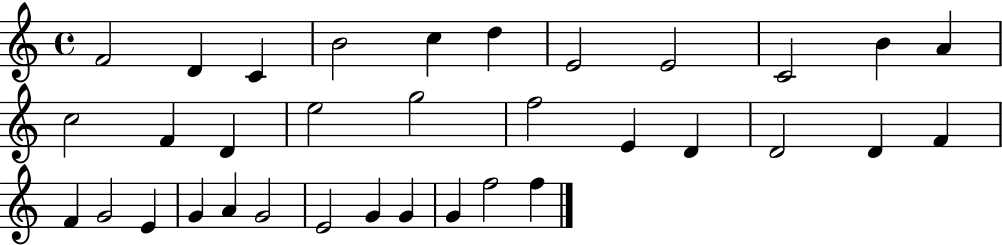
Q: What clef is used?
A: treble